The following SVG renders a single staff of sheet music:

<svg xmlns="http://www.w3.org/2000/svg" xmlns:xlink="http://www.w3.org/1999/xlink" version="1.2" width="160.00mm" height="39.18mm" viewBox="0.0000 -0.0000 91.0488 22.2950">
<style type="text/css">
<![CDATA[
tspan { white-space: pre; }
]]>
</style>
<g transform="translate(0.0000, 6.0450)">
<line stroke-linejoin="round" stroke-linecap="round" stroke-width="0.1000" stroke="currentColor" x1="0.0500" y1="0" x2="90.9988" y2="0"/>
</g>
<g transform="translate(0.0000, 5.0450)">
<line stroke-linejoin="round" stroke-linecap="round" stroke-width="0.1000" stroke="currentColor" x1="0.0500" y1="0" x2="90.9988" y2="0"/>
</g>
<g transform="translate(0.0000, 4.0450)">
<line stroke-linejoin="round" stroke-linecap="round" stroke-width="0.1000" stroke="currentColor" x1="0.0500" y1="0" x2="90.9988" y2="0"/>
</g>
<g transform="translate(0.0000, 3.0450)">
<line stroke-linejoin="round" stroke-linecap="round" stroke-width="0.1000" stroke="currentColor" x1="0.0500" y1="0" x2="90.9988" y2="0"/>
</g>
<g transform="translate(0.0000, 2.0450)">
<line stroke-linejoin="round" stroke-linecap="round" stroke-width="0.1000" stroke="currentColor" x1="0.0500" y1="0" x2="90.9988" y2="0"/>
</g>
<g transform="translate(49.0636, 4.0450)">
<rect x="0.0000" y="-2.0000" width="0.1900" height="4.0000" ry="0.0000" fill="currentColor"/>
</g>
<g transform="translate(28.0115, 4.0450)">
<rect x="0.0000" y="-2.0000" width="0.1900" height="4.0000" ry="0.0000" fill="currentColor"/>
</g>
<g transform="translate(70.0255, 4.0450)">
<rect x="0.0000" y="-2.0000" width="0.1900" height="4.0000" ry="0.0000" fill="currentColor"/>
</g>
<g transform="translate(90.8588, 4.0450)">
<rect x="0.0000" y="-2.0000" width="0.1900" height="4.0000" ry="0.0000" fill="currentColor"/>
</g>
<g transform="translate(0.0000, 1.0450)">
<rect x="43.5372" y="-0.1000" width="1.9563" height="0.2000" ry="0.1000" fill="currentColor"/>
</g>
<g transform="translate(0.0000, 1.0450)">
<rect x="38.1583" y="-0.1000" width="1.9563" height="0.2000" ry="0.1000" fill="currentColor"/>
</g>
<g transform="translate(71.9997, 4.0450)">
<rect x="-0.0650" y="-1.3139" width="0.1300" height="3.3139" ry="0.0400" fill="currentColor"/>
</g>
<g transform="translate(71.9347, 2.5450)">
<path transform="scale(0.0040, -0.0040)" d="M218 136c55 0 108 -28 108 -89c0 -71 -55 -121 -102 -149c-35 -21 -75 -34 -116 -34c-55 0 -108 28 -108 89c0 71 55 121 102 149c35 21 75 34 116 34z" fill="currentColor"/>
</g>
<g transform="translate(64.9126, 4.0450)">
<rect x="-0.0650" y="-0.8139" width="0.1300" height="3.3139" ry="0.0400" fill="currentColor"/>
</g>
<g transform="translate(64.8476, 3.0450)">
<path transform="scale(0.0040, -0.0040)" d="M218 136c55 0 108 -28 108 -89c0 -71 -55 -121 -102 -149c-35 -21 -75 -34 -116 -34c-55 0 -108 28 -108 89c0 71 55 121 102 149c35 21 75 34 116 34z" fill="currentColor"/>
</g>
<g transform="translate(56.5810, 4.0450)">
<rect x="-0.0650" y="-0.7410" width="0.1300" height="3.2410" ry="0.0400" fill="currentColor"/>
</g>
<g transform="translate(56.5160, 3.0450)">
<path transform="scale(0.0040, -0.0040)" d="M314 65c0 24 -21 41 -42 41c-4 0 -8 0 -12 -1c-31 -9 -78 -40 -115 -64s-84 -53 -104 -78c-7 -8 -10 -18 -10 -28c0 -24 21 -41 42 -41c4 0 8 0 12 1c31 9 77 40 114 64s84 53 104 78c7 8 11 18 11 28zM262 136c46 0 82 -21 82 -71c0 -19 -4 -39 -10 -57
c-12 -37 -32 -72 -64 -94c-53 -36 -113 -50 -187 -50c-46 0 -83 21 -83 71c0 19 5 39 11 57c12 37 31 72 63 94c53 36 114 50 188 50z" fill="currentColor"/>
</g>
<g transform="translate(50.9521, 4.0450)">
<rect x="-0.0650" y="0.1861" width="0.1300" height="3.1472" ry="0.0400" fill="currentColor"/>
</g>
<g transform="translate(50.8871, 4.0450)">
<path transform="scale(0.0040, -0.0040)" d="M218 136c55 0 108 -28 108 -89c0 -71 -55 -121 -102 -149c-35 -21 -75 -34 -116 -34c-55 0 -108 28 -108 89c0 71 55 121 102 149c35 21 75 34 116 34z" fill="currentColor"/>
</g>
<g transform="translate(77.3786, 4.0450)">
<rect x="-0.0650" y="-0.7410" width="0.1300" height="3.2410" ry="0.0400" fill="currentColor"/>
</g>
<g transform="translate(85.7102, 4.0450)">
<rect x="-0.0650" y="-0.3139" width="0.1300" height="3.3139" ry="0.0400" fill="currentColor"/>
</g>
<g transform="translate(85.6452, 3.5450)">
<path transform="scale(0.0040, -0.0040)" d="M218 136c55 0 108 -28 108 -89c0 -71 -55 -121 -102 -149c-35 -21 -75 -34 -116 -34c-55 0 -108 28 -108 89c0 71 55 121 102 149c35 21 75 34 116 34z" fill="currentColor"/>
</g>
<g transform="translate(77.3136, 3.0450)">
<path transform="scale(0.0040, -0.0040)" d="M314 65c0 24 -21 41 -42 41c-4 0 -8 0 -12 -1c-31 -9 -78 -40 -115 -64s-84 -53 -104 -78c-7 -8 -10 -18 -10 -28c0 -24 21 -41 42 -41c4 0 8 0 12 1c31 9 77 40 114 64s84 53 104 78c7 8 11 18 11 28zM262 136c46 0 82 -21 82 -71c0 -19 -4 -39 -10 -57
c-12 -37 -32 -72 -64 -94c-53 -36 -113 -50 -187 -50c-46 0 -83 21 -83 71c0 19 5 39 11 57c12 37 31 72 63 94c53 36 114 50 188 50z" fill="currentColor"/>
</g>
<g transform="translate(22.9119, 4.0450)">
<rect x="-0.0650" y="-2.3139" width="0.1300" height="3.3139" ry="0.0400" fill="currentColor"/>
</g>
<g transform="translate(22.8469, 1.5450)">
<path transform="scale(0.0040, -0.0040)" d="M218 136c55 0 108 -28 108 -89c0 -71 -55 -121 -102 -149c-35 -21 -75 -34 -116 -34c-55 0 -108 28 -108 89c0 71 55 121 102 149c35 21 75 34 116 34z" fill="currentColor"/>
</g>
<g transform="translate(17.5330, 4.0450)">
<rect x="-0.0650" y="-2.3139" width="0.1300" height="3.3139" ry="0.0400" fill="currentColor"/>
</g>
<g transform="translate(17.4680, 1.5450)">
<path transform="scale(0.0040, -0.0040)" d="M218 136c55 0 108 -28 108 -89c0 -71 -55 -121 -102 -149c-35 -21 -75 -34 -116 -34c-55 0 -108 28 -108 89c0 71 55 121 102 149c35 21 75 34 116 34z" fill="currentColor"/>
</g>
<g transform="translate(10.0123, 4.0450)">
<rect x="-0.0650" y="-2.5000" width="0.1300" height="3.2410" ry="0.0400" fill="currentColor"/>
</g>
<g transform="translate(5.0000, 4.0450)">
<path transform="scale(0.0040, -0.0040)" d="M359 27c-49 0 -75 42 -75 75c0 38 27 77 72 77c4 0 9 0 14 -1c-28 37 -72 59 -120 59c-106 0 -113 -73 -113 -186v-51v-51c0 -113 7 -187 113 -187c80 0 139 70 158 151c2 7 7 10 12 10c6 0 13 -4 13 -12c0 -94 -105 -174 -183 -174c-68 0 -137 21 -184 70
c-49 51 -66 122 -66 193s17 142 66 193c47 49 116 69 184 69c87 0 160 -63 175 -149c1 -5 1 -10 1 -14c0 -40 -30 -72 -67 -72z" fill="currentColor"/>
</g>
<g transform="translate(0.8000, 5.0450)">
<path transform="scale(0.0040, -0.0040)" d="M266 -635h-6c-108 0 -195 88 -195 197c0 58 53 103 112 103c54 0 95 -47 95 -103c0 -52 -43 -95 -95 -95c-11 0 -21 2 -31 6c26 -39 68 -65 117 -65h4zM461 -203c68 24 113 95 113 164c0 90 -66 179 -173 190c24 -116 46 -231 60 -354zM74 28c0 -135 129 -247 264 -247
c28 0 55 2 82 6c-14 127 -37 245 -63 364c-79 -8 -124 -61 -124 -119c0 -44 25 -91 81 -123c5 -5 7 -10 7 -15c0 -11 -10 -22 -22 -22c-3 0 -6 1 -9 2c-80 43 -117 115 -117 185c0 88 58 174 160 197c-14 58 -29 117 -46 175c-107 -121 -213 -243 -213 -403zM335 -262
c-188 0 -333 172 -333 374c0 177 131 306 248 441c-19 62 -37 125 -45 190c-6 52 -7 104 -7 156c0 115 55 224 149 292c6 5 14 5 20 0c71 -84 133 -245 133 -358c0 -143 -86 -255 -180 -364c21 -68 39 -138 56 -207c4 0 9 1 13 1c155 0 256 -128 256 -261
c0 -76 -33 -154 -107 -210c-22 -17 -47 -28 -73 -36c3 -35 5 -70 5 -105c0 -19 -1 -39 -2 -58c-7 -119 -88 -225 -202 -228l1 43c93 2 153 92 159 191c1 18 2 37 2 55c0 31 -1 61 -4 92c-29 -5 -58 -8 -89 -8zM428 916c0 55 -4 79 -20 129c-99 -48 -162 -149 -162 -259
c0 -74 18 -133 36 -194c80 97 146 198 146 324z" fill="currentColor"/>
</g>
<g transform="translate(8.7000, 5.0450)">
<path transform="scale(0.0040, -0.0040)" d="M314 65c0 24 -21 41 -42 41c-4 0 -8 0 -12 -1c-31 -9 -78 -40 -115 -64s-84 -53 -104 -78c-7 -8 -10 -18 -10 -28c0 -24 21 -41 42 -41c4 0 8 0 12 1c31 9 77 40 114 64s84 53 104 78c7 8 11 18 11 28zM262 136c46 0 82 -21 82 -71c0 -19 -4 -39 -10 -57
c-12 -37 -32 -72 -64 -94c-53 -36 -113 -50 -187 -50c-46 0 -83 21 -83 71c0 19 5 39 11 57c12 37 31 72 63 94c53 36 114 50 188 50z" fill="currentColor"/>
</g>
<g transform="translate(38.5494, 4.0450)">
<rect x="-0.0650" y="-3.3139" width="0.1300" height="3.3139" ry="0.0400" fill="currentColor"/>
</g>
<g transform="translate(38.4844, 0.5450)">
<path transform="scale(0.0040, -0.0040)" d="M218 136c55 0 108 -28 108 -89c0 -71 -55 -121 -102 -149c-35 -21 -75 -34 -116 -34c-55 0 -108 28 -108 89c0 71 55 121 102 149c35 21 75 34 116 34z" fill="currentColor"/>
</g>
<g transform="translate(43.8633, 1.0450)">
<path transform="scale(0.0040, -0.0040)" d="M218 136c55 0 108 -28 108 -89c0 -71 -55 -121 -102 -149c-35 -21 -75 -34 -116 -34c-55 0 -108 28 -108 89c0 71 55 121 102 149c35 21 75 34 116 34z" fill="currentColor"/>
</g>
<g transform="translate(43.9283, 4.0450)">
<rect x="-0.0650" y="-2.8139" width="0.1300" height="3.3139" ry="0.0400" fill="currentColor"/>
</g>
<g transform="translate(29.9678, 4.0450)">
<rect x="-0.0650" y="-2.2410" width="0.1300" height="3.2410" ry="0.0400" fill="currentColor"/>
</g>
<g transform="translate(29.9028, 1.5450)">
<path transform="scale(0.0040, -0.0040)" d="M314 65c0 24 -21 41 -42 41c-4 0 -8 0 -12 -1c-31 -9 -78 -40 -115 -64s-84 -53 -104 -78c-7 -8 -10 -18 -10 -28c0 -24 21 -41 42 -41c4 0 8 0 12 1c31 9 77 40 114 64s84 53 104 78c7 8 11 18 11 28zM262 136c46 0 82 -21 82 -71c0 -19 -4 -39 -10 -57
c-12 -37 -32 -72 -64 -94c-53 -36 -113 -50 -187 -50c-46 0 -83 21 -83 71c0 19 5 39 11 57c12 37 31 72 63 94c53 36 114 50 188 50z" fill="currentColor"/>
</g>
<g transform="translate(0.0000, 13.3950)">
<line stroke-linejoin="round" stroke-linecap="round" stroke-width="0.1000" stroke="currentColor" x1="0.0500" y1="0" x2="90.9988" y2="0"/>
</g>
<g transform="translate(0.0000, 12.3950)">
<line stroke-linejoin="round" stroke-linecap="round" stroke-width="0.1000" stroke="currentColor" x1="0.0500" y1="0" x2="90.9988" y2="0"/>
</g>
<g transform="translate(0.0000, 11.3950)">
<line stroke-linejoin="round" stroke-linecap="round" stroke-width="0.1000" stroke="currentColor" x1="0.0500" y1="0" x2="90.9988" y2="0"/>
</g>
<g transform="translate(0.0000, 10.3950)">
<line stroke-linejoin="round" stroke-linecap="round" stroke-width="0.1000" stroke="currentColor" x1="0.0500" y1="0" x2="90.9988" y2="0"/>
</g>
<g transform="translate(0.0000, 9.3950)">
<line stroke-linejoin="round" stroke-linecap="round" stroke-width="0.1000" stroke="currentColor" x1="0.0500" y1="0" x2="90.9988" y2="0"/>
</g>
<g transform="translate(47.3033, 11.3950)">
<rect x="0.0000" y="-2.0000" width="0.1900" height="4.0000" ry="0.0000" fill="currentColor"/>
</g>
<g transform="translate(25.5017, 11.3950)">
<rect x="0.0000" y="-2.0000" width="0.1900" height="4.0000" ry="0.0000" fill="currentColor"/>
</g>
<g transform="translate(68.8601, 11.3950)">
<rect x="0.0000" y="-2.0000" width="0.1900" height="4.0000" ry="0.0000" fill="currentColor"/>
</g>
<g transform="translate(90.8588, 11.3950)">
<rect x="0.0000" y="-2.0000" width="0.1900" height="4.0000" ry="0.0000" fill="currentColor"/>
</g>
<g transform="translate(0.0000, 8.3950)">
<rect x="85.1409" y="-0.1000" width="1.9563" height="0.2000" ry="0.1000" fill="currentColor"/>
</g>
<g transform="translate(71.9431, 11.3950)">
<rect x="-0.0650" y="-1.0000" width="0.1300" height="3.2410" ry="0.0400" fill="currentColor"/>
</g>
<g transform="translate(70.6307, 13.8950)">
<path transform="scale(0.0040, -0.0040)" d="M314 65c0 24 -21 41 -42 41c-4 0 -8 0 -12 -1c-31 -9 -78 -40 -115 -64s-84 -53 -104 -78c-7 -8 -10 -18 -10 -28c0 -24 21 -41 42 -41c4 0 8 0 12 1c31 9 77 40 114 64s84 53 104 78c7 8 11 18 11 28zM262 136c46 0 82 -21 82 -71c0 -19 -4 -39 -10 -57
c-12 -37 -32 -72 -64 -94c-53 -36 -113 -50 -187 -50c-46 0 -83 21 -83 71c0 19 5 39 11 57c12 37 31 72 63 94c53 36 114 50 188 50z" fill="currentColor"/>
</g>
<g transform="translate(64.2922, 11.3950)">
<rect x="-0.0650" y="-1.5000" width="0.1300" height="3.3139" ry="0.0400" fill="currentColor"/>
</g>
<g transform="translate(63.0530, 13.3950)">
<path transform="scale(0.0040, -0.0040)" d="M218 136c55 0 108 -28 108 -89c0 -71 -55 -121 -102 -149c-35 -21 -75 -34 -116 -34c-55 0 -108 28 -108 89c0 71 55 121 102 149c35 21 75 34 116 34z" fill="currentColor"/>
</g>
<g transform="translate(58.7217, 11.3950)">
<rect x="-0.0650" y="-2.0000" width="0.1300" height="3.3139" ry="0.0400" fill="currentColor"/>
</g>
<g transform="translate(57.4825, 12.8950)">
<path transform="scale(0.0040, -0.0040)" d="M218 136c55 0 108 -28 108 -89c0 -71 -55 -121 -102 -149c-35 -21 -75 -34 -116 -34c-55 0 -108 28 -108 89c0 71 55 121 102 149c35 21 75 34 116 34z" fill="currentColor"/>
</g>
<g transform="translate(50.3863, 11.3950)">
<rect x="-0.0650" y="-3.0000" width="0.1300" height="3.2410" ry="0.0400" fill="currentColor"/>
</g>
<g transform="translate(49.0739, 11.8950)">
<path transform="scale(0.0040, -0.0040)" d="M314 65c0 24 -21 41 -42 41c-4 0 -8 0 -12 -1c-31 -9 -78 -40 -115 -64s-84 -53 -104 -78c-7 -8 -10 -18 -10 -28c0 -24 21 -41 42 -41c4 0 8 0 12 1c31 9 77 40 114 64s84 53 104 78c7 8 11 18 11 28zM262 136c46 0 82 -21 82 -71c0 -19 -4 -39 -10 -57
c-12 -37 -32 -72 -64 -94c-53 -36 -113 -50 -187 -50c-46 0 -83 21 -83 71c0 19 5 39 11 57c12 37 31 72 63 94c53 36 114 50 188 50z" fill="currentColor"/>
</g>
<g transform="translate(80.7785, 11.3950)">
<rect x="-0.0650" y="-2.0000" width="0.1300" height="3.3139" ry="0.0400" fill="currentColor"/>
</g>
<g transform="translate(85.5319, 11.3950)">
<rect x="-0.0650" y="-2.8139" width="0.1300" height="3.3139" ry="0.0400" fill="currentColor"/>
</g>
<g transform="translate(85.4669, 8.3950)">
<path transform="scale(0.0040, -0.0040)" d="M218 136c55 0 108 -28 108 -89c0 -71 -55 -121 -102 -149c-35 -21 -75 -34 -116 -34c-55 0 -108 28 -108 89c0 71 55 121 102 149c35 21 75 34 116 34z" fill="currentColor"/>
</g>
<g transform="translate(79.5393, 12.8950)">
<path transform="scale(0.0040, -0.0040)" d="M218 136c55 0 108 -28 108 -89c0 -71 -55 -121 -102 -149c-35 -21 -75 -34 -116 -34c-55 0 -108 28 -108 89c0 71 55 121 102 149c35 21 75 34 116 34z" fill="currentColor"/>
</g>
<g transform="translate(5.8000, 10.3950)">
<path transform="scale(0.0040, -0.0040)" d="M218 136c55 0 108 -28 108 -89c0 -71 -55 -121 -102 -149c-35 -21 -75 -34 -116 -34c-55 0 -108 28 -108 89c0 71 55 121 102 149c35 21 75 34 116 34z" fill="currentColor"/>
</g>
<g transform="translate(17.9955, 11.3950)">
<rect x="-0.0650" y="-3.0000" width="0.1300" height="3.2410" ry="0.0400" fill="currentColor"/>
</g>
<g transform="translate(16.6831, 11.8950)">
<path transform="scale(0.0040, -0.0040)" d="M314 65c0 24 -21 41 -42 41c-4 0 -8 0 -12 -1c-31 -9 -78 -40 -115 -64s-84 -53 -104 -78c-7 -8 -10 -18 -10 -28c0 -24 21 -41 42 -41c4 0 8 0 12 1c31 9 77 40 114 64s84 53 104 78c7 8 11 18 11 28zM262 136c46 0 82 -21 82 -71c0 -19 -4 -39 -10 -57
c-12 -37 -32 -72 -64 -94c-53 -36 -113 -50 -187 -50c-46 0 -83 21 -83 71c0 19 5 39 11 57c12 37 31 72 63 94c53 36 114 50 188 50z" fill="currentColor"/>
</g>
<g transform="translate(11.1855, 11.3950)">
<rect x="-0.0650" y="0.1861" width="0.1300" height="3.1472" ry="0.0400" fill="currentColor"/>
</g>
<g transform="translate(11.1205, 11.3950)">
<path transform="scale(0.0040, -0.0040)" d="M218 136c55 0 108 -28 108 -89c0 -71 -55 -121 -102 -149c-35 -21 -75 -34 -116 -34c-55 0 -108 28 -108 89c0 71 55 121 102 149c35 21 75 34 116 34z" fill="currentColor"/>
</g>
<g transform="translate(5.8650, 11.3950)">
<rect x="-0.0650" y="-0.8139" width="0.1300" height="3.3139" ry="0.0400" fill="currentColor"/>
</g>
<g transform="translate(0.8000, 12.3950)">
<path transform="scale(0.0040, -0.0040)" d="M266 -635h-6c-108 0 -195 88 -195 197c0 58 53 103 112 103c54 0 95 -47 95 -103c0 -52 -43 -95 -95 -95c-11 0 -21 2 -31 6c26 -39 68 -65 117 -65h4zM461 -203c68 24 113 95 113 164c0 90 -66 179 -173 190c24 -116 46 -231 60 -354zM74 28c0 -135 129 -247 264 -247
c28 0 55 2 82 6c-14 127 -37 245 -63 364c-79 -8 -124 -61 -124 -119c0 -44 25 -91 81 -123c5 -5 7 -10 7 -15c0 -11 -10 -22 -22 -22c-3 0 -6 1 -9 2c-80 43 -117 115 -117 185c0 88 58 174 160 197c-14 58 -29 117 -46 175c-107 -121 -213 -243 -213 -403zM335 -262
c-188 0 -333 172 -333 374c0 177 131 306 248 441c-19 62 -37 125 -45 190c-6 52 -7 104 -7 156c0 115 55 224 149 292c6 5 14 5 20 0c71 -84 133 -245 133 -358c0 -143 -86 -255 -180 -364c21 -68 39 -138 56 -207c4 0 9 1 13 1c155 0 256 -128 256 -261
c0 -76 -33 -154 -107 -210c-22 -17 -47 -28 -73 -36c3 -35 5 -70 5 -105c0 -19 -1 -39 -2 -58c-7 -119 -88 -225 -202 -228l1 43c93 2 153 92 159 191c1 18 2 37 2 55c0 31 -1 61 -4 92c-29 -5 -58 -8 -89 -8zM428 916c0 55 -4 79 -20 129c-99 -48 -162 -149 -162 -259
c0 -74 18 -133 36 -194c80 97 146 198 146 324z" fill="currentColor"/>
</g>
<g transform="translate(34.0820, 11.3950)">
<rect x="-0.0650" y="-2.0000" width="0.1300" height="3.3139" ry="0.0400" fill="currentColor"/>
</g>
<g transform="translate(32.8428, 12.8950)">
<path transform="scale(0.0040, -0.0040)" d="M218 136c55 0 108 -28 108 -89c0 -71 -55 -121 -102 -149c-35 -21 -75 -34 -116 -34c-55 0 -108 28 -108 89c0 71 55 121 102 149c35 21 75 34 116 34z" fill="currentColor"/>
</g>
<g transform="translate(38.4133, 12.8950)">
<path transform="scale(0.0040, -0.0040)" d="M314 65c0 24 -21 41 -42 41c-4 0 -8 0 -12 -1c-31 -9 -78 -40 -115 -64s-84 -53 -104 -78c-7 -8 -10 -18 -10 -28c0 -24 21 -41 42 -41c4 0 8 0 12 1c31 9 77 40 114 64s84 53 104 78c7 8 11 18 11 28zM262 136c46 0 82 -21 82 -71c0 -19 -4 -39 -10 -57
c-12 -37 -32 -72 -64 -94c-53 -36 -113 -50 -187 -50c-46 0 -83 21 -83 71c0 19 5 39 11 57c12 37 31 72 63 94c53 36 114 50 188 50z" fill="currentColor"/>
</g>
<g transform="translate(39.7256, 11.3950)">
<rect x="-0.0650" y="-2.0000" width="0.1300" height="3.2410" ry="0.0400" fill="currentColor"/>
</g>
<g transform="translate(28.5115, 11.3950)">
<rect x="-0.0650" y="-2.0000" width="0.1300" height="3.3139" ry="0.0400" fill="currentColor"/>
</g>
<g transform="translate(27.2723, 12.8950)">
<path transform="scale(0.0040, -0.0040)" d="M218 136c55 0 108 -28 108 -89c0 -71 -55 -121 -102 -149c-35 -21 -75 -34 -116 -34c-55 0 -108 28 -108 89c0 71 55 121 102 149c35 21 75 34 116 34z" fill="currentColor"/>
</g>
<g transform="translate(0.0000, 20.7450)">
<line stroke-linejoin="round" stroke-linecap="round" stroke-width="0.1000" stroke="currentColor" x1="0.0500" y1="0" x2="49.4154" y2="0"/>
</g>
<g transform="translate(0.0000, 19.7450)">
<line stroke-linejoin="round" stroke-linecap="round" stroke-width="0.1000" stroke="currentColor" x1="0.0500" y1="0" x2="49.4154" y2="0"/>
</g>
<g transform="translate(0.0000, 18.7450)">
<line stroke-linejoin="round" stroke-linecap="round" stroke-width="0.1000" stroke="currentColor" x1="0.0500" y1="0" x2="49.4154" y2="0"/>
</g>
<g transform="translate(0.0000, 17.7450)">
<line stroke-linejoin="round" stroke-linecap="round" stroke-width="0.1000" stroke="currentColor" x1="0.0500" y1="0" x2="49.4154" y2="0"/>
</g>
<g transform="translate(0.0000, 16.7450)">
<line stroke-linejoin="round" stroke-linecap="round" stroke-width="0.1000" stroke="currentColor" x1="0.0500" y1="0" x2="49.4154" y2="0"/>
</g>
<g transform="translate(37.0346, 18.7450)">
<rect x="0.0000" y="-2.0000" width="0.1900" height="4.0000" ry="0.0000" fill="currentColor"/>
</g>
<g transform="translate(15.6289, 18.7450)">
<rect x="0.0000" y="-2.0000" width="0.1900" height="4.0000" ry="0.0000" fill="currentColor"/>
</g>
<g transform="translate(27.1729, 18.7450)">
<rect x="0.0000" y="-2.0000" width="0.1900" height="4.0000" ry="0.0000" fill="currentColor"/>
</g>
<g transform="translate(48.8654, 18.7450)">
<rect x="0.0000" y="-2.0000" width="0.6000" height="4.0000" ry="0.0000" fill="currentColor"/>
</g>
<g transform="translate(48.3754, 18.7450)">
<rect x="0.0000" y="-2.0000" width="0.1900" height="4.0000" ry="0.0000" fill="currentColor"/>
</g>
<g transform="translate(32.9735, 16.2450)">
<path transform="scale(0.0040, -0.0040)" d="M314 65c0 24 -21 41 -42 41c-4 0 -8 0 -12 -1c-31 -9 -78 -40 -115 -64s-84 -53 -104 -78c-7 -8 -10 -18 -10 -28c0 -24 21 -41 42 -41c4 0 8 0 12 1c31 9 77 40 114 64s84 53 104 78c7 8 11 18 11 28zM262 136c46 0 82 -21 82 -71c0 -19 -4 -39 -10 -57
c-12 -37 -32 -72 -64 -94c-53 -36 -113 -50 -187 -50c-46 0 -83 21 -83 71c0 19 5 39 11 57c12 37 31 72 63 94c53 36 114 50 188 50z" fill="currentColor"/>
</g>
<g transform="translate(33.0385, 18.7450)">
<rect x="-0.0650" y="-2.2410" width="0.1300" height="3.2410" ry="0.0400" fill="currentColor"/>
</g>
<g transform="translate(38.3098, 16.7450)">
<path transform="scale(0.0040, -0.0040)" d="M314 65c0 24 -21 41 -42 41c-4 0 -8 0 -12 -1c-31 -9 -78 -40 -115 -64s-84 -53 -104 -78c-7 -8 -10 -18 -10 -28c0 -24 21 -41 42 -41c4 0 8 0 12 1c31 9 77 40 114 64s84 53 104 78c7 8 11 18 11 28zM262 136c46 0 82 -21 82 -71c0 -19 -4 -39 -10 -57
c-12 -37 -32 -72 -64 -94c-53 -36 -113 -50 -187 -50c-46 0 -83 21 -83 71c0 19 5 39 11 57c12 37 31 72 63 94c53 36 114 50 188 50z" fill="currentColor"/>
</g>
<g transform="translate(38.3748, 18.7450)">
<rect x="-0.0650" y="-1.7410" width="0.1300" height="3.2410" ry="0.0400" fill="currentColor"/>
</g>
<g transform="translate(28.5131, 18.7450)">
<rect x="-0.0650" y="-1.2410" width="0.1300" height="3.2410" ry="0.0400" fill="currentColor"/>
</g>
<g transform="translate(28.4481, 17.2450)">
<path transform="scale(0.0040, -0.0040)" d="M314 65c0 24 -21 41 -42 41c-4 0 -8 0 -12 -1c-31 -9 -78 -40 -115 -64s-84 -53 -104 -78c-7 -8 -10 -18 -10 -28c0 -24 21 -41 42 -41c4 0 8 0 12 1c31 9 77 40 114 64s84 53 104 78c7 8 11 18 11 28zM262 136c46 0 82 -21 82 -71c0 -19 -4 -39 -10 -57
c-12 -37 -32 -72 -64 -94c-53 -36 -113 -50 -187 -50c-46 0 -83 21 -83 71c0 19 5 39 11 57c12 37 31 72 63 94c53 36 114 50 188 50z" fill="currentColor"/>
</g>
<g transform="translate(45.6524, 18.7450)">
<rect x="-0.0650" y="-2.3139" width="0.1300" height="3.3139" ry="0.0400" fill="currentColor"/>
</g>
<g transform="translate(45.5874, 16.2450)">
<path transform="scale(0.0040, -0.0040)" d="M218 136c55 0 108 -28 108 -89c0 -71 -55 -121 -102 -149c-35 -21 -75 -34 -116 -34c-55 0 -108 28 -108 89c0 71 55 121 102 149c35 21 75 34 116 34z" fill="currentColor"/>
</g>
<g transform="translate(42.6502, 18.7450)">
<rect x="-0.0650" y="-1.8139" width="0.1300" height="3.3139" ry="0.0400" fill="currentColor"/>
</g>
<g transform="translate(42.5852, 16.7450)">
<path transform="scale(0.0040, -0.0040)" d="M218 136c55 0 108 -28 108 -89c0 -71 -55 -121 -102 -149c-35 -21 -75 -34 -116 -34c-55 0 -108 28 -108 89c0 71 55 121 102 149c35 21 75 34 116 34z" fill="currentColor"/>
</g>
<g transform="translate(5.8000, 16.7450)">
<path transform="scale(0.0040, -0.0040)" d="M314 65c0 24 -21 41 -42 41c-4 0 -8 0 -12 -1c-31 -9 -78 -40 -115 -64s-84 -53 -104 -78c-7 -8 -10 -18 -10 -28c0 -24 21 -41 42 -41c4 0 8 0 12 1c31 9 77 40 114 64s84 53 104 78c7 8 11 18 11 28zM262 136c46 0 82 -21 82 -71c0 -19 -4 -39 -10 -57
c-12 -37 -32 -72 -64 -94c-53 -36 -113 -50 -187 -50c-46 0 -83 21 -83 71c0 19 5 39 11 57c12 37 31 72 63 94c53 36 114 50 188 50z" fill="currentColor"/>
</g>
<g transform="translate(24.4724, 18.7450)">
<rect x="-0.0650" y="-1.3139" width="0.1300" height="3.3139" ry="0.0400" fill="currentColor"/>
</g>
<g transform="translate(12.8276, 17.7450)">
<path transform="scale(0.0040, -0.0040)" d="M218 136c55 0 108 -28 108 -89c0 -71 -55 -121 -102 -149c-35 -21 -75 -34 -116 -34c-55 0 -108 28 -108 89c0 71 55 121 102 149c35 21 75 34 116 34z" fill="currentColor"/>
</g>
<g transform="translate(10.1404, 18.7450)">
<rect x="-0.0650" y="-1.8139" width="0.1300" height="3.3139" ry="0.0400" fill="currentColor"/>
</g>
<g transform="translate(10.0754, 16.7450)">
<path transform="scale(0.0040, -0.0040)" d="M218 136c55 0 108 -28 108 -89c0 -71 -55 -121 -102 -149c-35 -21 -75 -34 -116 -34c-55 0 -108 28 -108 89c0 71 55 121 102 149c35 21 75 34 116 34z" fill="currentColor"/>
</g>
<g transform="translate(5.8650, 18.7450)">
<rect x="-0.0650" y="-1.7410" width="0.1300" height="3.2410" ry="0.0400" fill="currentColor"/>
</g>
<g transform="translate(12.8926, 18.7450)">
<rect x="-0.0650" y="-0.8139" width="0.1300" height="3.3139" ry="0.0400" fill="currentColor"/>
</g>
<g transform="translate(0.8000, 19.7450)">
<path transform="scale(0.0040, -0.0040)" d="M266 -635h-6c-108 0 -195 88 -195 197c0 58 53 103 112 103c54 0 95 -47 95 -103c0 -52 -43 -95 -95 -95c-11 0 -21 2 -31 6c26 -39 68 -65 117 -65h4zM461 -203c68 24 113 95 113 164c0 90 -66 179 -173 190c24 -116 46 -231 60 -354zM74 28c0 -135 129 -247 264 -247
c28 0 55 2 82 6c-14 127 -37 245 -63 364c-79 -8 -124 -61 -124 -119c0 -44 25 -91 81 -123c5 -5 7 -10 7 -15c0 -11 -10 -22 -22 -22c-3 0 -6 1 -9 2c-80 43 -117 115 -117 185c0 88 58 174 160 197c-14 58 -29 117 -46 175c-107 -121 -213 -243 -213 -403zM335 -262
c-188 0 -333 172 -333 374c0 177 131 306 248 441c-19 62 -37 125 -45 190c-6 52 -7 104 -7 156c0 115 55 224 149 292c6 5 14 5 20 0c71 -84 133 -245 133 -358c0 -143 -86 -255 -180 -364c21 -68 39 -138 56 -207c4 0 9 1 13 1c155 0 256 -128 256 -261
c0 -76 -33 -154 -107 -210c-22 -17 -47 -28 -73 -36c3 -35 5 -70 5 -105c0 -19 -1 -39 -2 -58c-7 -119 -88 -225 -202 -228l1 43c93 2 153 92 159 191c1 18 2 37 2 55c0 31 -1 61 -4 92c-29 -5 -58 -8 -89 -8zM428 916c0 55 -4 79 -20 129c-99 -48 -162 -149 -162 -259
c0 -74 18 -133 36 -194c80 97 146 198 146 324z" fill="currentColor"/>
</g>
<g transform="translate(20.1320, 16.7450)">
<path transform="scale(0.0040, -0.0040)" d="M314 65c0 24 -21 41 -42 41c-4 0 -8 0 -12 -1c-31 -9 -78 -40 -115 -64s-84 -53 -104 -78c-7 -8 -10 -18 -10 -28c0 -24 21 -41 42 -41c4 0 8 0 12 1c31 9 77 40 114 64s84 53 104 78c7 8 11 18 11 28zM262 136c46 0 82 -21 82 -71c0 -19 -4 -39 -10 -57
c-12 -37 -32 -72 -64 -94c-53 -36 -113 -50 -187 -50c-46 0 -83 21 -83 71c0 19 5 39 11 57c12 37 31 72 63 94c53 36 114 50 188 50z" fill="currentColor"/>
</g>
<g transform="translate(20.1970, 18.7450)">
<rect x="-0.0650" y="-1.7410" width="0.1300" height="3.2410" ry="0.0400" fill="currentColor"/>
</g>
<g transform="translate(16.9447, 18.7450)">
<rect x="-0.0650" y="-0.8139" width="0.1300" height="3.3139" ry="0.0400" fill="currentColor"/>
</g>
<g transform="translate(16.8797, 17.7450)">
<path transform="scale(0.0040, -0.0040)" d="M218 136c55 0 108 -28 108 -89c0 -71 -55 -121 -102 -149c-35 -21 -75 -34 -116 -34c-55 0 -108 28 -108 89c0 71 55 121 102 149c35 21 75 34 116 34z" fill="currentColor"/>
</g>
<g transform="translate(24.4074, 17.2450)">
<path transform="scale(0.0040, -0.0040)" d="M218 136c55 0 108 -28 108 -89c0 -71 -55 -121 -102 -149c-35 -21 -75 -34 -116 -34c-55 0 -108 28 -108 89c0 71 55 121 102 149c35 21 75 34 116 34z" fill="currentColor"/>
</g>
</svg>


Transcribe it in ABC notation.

X:1
T:
M:C
L:1/8
K:C
G4 g2 g2 | g4 b2 a2 | B2 d4 d2 | e2 d4 c2 |
d2 B2 A4 | F2 F2 F4 | A4 F2 E2 | D4 F2 a2 |
f4 f2 d2 | d2 f4 e2 | e4 g4 | f4 f2 g2 |]